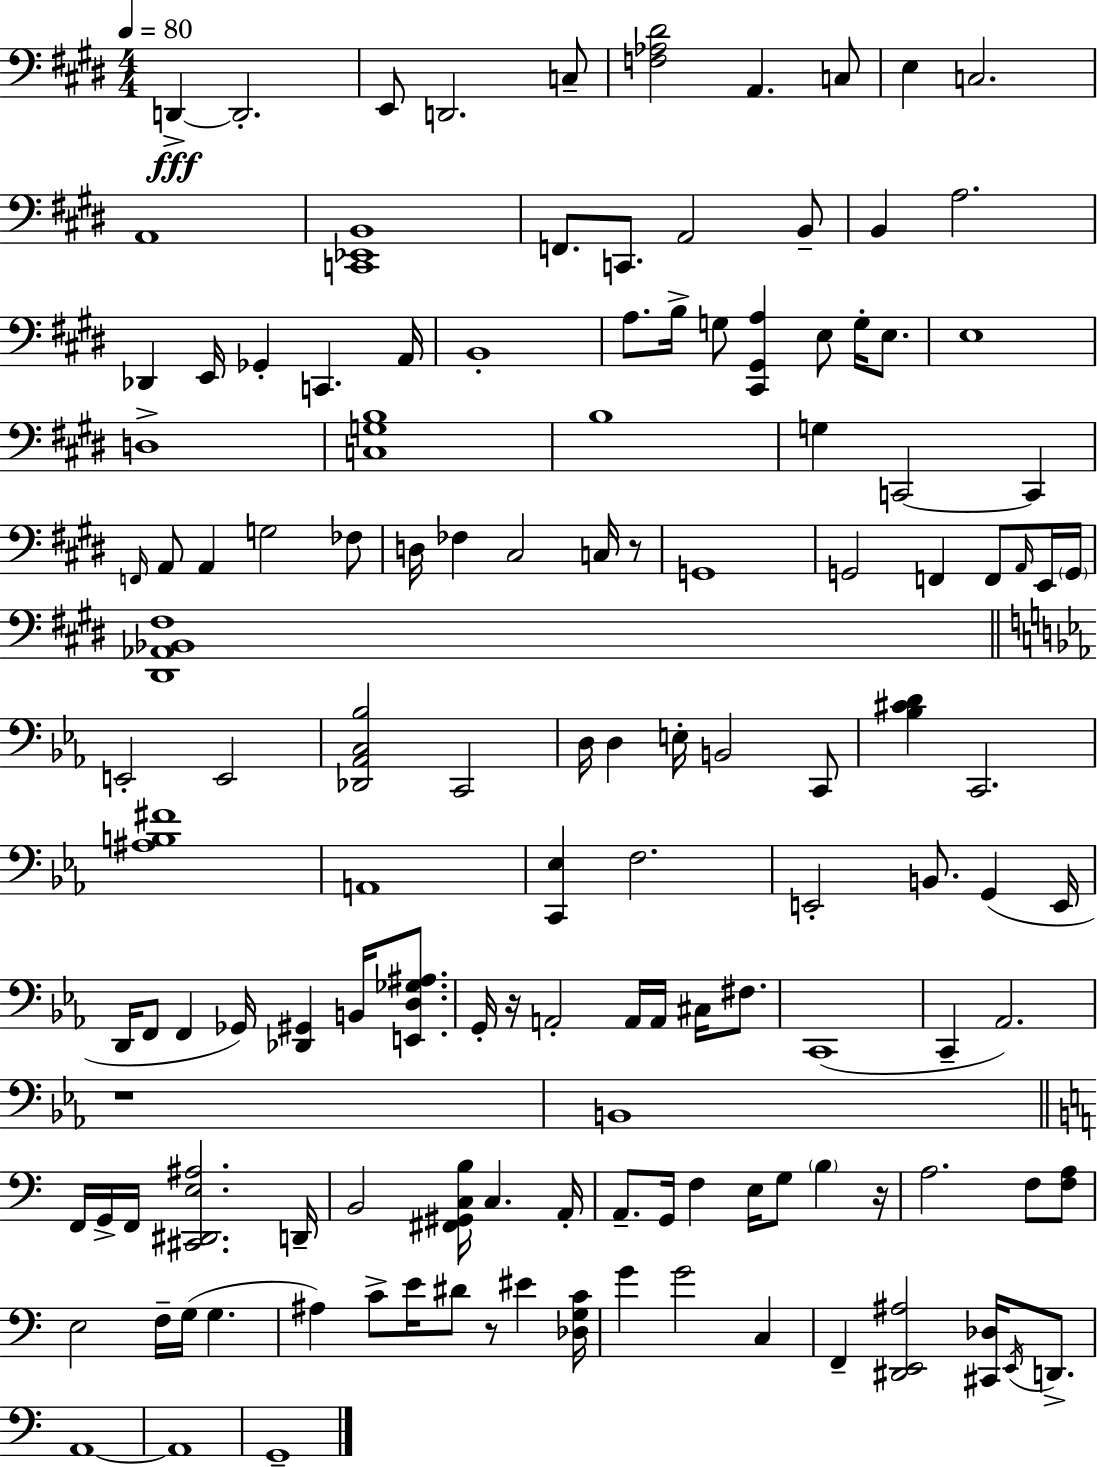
D2/q D2/h. E2/e D2/h. C3/e [F3,Ab3,D#4]/h A2/q. C3/e E3/q C3/h. A2/w [C2,Eb2,B2]/w F2/e. C2/e. A2/h B2/e B2/q A3/h. Db2/q E2/s Gb2/q C2/q. A2/s B2/w A3/e. B3/s G3/e [C#2,G#2,A3]/q E3/e G3/s E3/e. E3/w D3/w [C3,G3,B3]/w B3/w G3/q C2/h C2/q {F2/s} A2/e A2/q G3/h Fb3/e D3/s Fb3/q C#3/h C3/s R/e G2/w G2/h F2/q F2/e {A2/s} E2/s G2/s [D#2,Ab2,Bb2,F#3]/w E2/h E2/h [Db2,Ab2,C3,Bb3]/h C2/h D3/s D3/q E3/s B2/h C2/e [Bb3,C#4,D4]/q C2/h. [A#3,B3,F#4]/w A2/w [C2,Eb3]/q F3/h. E2/h B2/e. G2/q E2/s D2/s F2/e F2/q Gb2/s [Db2,G#2]/q B2/s [E2,D3,Gb3,A#3]/e. G2/s R/s A2/h A2/s A2/s C#3/s F#3/e. C2/w C2/q Ab2/h. R/w B2/w F2/s G2/s F2/s [C#2,D#2,E3,A#3]/h. D2/s B2/h [F#2,G#2,C3,B3]/s C3/q. A2/s A2/e. G2/s F3/q E3/s G3/e B3/q R/s A3/h. F3/e [F3,A3]/e E3/h F3/s G3/s G3/q. A#3/q C4/e E4/s D#4/e R/e E#4/q [Db3,G3,C4]/s G4/q G4/h C3/q F2/q [D#2,E2,A#3]/h [C#2,Db3]/s {E2/s} D2/e. A2/w A2/w G2/w